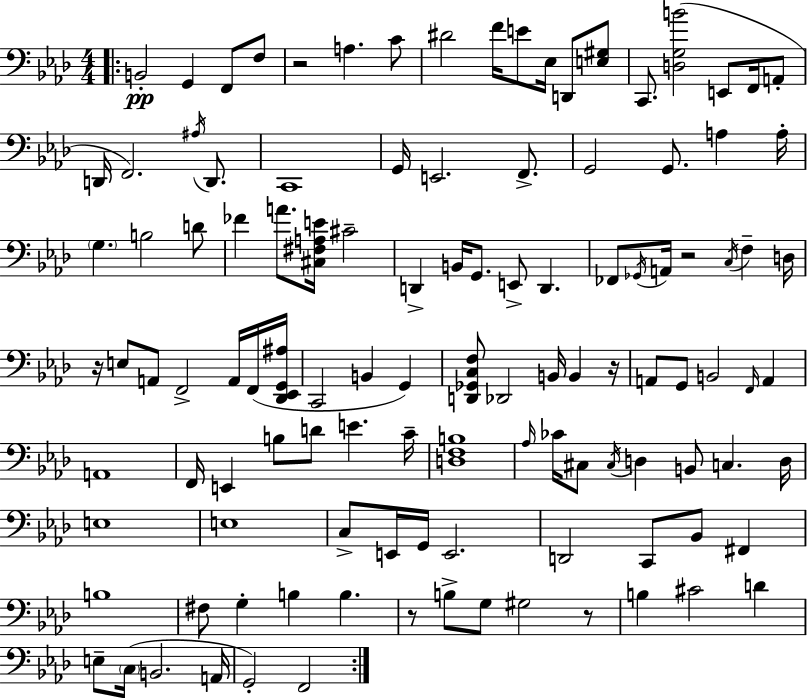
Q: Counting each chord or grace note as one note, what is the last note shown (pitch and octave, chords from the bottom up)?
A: F2